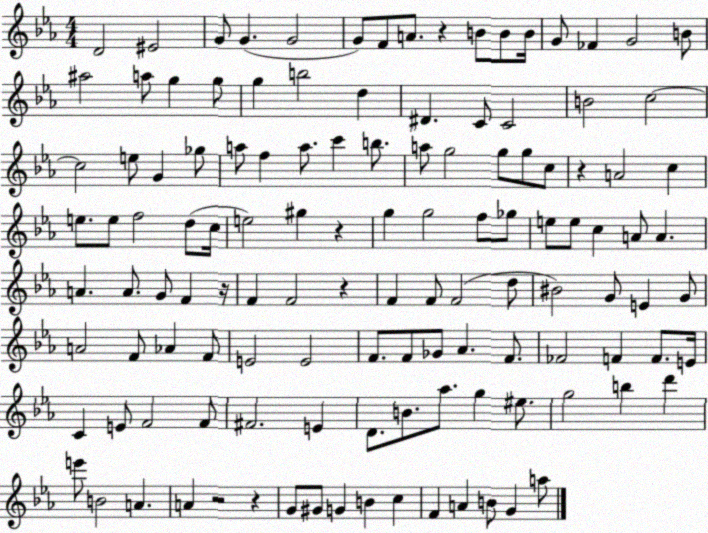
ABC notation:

X:1
T:
M:4/4
L:1/8
K:Eb
D4 ^E4 | G (G3 G4 | G) F =A3/2 z2 =B =B =B/2 | G _F2 G4 =B |
^a4 =a g2 g | g2 =b4 d2 | ^D3 C C4 | =B4 c4- |
c4 =e G2 _g | =a f2 =a3/2 c'2 =b3/2 | =a g4 g g c | z2 =A4 c2 |
=e3/2 =e f4 (d c/2 | =e4) ^g2 z2 | g2 g4 f _g | =e =e c2 =A =A3 |
=A3 =A3/2 G F2 z/2 | F2 F4 z2 | F2 F (F4 d | ^B4) G =E2 G |
=A4 F _A2 F | =E4 =E4 | F3/2 F _G A3 F3/2 | _F4 =F2 =F3/2 =E/2 |
C2 =E F4 F | ^F6 =E2 | D3/2 =B3/2 a3/2 g2 ^e3/2 | g4 =b2 d'2 |
=e' =B4 =A3 | =A2 z4 z2 | G ^G =G2 =B2 c2 | F2 =A2 =B G2 =a |]